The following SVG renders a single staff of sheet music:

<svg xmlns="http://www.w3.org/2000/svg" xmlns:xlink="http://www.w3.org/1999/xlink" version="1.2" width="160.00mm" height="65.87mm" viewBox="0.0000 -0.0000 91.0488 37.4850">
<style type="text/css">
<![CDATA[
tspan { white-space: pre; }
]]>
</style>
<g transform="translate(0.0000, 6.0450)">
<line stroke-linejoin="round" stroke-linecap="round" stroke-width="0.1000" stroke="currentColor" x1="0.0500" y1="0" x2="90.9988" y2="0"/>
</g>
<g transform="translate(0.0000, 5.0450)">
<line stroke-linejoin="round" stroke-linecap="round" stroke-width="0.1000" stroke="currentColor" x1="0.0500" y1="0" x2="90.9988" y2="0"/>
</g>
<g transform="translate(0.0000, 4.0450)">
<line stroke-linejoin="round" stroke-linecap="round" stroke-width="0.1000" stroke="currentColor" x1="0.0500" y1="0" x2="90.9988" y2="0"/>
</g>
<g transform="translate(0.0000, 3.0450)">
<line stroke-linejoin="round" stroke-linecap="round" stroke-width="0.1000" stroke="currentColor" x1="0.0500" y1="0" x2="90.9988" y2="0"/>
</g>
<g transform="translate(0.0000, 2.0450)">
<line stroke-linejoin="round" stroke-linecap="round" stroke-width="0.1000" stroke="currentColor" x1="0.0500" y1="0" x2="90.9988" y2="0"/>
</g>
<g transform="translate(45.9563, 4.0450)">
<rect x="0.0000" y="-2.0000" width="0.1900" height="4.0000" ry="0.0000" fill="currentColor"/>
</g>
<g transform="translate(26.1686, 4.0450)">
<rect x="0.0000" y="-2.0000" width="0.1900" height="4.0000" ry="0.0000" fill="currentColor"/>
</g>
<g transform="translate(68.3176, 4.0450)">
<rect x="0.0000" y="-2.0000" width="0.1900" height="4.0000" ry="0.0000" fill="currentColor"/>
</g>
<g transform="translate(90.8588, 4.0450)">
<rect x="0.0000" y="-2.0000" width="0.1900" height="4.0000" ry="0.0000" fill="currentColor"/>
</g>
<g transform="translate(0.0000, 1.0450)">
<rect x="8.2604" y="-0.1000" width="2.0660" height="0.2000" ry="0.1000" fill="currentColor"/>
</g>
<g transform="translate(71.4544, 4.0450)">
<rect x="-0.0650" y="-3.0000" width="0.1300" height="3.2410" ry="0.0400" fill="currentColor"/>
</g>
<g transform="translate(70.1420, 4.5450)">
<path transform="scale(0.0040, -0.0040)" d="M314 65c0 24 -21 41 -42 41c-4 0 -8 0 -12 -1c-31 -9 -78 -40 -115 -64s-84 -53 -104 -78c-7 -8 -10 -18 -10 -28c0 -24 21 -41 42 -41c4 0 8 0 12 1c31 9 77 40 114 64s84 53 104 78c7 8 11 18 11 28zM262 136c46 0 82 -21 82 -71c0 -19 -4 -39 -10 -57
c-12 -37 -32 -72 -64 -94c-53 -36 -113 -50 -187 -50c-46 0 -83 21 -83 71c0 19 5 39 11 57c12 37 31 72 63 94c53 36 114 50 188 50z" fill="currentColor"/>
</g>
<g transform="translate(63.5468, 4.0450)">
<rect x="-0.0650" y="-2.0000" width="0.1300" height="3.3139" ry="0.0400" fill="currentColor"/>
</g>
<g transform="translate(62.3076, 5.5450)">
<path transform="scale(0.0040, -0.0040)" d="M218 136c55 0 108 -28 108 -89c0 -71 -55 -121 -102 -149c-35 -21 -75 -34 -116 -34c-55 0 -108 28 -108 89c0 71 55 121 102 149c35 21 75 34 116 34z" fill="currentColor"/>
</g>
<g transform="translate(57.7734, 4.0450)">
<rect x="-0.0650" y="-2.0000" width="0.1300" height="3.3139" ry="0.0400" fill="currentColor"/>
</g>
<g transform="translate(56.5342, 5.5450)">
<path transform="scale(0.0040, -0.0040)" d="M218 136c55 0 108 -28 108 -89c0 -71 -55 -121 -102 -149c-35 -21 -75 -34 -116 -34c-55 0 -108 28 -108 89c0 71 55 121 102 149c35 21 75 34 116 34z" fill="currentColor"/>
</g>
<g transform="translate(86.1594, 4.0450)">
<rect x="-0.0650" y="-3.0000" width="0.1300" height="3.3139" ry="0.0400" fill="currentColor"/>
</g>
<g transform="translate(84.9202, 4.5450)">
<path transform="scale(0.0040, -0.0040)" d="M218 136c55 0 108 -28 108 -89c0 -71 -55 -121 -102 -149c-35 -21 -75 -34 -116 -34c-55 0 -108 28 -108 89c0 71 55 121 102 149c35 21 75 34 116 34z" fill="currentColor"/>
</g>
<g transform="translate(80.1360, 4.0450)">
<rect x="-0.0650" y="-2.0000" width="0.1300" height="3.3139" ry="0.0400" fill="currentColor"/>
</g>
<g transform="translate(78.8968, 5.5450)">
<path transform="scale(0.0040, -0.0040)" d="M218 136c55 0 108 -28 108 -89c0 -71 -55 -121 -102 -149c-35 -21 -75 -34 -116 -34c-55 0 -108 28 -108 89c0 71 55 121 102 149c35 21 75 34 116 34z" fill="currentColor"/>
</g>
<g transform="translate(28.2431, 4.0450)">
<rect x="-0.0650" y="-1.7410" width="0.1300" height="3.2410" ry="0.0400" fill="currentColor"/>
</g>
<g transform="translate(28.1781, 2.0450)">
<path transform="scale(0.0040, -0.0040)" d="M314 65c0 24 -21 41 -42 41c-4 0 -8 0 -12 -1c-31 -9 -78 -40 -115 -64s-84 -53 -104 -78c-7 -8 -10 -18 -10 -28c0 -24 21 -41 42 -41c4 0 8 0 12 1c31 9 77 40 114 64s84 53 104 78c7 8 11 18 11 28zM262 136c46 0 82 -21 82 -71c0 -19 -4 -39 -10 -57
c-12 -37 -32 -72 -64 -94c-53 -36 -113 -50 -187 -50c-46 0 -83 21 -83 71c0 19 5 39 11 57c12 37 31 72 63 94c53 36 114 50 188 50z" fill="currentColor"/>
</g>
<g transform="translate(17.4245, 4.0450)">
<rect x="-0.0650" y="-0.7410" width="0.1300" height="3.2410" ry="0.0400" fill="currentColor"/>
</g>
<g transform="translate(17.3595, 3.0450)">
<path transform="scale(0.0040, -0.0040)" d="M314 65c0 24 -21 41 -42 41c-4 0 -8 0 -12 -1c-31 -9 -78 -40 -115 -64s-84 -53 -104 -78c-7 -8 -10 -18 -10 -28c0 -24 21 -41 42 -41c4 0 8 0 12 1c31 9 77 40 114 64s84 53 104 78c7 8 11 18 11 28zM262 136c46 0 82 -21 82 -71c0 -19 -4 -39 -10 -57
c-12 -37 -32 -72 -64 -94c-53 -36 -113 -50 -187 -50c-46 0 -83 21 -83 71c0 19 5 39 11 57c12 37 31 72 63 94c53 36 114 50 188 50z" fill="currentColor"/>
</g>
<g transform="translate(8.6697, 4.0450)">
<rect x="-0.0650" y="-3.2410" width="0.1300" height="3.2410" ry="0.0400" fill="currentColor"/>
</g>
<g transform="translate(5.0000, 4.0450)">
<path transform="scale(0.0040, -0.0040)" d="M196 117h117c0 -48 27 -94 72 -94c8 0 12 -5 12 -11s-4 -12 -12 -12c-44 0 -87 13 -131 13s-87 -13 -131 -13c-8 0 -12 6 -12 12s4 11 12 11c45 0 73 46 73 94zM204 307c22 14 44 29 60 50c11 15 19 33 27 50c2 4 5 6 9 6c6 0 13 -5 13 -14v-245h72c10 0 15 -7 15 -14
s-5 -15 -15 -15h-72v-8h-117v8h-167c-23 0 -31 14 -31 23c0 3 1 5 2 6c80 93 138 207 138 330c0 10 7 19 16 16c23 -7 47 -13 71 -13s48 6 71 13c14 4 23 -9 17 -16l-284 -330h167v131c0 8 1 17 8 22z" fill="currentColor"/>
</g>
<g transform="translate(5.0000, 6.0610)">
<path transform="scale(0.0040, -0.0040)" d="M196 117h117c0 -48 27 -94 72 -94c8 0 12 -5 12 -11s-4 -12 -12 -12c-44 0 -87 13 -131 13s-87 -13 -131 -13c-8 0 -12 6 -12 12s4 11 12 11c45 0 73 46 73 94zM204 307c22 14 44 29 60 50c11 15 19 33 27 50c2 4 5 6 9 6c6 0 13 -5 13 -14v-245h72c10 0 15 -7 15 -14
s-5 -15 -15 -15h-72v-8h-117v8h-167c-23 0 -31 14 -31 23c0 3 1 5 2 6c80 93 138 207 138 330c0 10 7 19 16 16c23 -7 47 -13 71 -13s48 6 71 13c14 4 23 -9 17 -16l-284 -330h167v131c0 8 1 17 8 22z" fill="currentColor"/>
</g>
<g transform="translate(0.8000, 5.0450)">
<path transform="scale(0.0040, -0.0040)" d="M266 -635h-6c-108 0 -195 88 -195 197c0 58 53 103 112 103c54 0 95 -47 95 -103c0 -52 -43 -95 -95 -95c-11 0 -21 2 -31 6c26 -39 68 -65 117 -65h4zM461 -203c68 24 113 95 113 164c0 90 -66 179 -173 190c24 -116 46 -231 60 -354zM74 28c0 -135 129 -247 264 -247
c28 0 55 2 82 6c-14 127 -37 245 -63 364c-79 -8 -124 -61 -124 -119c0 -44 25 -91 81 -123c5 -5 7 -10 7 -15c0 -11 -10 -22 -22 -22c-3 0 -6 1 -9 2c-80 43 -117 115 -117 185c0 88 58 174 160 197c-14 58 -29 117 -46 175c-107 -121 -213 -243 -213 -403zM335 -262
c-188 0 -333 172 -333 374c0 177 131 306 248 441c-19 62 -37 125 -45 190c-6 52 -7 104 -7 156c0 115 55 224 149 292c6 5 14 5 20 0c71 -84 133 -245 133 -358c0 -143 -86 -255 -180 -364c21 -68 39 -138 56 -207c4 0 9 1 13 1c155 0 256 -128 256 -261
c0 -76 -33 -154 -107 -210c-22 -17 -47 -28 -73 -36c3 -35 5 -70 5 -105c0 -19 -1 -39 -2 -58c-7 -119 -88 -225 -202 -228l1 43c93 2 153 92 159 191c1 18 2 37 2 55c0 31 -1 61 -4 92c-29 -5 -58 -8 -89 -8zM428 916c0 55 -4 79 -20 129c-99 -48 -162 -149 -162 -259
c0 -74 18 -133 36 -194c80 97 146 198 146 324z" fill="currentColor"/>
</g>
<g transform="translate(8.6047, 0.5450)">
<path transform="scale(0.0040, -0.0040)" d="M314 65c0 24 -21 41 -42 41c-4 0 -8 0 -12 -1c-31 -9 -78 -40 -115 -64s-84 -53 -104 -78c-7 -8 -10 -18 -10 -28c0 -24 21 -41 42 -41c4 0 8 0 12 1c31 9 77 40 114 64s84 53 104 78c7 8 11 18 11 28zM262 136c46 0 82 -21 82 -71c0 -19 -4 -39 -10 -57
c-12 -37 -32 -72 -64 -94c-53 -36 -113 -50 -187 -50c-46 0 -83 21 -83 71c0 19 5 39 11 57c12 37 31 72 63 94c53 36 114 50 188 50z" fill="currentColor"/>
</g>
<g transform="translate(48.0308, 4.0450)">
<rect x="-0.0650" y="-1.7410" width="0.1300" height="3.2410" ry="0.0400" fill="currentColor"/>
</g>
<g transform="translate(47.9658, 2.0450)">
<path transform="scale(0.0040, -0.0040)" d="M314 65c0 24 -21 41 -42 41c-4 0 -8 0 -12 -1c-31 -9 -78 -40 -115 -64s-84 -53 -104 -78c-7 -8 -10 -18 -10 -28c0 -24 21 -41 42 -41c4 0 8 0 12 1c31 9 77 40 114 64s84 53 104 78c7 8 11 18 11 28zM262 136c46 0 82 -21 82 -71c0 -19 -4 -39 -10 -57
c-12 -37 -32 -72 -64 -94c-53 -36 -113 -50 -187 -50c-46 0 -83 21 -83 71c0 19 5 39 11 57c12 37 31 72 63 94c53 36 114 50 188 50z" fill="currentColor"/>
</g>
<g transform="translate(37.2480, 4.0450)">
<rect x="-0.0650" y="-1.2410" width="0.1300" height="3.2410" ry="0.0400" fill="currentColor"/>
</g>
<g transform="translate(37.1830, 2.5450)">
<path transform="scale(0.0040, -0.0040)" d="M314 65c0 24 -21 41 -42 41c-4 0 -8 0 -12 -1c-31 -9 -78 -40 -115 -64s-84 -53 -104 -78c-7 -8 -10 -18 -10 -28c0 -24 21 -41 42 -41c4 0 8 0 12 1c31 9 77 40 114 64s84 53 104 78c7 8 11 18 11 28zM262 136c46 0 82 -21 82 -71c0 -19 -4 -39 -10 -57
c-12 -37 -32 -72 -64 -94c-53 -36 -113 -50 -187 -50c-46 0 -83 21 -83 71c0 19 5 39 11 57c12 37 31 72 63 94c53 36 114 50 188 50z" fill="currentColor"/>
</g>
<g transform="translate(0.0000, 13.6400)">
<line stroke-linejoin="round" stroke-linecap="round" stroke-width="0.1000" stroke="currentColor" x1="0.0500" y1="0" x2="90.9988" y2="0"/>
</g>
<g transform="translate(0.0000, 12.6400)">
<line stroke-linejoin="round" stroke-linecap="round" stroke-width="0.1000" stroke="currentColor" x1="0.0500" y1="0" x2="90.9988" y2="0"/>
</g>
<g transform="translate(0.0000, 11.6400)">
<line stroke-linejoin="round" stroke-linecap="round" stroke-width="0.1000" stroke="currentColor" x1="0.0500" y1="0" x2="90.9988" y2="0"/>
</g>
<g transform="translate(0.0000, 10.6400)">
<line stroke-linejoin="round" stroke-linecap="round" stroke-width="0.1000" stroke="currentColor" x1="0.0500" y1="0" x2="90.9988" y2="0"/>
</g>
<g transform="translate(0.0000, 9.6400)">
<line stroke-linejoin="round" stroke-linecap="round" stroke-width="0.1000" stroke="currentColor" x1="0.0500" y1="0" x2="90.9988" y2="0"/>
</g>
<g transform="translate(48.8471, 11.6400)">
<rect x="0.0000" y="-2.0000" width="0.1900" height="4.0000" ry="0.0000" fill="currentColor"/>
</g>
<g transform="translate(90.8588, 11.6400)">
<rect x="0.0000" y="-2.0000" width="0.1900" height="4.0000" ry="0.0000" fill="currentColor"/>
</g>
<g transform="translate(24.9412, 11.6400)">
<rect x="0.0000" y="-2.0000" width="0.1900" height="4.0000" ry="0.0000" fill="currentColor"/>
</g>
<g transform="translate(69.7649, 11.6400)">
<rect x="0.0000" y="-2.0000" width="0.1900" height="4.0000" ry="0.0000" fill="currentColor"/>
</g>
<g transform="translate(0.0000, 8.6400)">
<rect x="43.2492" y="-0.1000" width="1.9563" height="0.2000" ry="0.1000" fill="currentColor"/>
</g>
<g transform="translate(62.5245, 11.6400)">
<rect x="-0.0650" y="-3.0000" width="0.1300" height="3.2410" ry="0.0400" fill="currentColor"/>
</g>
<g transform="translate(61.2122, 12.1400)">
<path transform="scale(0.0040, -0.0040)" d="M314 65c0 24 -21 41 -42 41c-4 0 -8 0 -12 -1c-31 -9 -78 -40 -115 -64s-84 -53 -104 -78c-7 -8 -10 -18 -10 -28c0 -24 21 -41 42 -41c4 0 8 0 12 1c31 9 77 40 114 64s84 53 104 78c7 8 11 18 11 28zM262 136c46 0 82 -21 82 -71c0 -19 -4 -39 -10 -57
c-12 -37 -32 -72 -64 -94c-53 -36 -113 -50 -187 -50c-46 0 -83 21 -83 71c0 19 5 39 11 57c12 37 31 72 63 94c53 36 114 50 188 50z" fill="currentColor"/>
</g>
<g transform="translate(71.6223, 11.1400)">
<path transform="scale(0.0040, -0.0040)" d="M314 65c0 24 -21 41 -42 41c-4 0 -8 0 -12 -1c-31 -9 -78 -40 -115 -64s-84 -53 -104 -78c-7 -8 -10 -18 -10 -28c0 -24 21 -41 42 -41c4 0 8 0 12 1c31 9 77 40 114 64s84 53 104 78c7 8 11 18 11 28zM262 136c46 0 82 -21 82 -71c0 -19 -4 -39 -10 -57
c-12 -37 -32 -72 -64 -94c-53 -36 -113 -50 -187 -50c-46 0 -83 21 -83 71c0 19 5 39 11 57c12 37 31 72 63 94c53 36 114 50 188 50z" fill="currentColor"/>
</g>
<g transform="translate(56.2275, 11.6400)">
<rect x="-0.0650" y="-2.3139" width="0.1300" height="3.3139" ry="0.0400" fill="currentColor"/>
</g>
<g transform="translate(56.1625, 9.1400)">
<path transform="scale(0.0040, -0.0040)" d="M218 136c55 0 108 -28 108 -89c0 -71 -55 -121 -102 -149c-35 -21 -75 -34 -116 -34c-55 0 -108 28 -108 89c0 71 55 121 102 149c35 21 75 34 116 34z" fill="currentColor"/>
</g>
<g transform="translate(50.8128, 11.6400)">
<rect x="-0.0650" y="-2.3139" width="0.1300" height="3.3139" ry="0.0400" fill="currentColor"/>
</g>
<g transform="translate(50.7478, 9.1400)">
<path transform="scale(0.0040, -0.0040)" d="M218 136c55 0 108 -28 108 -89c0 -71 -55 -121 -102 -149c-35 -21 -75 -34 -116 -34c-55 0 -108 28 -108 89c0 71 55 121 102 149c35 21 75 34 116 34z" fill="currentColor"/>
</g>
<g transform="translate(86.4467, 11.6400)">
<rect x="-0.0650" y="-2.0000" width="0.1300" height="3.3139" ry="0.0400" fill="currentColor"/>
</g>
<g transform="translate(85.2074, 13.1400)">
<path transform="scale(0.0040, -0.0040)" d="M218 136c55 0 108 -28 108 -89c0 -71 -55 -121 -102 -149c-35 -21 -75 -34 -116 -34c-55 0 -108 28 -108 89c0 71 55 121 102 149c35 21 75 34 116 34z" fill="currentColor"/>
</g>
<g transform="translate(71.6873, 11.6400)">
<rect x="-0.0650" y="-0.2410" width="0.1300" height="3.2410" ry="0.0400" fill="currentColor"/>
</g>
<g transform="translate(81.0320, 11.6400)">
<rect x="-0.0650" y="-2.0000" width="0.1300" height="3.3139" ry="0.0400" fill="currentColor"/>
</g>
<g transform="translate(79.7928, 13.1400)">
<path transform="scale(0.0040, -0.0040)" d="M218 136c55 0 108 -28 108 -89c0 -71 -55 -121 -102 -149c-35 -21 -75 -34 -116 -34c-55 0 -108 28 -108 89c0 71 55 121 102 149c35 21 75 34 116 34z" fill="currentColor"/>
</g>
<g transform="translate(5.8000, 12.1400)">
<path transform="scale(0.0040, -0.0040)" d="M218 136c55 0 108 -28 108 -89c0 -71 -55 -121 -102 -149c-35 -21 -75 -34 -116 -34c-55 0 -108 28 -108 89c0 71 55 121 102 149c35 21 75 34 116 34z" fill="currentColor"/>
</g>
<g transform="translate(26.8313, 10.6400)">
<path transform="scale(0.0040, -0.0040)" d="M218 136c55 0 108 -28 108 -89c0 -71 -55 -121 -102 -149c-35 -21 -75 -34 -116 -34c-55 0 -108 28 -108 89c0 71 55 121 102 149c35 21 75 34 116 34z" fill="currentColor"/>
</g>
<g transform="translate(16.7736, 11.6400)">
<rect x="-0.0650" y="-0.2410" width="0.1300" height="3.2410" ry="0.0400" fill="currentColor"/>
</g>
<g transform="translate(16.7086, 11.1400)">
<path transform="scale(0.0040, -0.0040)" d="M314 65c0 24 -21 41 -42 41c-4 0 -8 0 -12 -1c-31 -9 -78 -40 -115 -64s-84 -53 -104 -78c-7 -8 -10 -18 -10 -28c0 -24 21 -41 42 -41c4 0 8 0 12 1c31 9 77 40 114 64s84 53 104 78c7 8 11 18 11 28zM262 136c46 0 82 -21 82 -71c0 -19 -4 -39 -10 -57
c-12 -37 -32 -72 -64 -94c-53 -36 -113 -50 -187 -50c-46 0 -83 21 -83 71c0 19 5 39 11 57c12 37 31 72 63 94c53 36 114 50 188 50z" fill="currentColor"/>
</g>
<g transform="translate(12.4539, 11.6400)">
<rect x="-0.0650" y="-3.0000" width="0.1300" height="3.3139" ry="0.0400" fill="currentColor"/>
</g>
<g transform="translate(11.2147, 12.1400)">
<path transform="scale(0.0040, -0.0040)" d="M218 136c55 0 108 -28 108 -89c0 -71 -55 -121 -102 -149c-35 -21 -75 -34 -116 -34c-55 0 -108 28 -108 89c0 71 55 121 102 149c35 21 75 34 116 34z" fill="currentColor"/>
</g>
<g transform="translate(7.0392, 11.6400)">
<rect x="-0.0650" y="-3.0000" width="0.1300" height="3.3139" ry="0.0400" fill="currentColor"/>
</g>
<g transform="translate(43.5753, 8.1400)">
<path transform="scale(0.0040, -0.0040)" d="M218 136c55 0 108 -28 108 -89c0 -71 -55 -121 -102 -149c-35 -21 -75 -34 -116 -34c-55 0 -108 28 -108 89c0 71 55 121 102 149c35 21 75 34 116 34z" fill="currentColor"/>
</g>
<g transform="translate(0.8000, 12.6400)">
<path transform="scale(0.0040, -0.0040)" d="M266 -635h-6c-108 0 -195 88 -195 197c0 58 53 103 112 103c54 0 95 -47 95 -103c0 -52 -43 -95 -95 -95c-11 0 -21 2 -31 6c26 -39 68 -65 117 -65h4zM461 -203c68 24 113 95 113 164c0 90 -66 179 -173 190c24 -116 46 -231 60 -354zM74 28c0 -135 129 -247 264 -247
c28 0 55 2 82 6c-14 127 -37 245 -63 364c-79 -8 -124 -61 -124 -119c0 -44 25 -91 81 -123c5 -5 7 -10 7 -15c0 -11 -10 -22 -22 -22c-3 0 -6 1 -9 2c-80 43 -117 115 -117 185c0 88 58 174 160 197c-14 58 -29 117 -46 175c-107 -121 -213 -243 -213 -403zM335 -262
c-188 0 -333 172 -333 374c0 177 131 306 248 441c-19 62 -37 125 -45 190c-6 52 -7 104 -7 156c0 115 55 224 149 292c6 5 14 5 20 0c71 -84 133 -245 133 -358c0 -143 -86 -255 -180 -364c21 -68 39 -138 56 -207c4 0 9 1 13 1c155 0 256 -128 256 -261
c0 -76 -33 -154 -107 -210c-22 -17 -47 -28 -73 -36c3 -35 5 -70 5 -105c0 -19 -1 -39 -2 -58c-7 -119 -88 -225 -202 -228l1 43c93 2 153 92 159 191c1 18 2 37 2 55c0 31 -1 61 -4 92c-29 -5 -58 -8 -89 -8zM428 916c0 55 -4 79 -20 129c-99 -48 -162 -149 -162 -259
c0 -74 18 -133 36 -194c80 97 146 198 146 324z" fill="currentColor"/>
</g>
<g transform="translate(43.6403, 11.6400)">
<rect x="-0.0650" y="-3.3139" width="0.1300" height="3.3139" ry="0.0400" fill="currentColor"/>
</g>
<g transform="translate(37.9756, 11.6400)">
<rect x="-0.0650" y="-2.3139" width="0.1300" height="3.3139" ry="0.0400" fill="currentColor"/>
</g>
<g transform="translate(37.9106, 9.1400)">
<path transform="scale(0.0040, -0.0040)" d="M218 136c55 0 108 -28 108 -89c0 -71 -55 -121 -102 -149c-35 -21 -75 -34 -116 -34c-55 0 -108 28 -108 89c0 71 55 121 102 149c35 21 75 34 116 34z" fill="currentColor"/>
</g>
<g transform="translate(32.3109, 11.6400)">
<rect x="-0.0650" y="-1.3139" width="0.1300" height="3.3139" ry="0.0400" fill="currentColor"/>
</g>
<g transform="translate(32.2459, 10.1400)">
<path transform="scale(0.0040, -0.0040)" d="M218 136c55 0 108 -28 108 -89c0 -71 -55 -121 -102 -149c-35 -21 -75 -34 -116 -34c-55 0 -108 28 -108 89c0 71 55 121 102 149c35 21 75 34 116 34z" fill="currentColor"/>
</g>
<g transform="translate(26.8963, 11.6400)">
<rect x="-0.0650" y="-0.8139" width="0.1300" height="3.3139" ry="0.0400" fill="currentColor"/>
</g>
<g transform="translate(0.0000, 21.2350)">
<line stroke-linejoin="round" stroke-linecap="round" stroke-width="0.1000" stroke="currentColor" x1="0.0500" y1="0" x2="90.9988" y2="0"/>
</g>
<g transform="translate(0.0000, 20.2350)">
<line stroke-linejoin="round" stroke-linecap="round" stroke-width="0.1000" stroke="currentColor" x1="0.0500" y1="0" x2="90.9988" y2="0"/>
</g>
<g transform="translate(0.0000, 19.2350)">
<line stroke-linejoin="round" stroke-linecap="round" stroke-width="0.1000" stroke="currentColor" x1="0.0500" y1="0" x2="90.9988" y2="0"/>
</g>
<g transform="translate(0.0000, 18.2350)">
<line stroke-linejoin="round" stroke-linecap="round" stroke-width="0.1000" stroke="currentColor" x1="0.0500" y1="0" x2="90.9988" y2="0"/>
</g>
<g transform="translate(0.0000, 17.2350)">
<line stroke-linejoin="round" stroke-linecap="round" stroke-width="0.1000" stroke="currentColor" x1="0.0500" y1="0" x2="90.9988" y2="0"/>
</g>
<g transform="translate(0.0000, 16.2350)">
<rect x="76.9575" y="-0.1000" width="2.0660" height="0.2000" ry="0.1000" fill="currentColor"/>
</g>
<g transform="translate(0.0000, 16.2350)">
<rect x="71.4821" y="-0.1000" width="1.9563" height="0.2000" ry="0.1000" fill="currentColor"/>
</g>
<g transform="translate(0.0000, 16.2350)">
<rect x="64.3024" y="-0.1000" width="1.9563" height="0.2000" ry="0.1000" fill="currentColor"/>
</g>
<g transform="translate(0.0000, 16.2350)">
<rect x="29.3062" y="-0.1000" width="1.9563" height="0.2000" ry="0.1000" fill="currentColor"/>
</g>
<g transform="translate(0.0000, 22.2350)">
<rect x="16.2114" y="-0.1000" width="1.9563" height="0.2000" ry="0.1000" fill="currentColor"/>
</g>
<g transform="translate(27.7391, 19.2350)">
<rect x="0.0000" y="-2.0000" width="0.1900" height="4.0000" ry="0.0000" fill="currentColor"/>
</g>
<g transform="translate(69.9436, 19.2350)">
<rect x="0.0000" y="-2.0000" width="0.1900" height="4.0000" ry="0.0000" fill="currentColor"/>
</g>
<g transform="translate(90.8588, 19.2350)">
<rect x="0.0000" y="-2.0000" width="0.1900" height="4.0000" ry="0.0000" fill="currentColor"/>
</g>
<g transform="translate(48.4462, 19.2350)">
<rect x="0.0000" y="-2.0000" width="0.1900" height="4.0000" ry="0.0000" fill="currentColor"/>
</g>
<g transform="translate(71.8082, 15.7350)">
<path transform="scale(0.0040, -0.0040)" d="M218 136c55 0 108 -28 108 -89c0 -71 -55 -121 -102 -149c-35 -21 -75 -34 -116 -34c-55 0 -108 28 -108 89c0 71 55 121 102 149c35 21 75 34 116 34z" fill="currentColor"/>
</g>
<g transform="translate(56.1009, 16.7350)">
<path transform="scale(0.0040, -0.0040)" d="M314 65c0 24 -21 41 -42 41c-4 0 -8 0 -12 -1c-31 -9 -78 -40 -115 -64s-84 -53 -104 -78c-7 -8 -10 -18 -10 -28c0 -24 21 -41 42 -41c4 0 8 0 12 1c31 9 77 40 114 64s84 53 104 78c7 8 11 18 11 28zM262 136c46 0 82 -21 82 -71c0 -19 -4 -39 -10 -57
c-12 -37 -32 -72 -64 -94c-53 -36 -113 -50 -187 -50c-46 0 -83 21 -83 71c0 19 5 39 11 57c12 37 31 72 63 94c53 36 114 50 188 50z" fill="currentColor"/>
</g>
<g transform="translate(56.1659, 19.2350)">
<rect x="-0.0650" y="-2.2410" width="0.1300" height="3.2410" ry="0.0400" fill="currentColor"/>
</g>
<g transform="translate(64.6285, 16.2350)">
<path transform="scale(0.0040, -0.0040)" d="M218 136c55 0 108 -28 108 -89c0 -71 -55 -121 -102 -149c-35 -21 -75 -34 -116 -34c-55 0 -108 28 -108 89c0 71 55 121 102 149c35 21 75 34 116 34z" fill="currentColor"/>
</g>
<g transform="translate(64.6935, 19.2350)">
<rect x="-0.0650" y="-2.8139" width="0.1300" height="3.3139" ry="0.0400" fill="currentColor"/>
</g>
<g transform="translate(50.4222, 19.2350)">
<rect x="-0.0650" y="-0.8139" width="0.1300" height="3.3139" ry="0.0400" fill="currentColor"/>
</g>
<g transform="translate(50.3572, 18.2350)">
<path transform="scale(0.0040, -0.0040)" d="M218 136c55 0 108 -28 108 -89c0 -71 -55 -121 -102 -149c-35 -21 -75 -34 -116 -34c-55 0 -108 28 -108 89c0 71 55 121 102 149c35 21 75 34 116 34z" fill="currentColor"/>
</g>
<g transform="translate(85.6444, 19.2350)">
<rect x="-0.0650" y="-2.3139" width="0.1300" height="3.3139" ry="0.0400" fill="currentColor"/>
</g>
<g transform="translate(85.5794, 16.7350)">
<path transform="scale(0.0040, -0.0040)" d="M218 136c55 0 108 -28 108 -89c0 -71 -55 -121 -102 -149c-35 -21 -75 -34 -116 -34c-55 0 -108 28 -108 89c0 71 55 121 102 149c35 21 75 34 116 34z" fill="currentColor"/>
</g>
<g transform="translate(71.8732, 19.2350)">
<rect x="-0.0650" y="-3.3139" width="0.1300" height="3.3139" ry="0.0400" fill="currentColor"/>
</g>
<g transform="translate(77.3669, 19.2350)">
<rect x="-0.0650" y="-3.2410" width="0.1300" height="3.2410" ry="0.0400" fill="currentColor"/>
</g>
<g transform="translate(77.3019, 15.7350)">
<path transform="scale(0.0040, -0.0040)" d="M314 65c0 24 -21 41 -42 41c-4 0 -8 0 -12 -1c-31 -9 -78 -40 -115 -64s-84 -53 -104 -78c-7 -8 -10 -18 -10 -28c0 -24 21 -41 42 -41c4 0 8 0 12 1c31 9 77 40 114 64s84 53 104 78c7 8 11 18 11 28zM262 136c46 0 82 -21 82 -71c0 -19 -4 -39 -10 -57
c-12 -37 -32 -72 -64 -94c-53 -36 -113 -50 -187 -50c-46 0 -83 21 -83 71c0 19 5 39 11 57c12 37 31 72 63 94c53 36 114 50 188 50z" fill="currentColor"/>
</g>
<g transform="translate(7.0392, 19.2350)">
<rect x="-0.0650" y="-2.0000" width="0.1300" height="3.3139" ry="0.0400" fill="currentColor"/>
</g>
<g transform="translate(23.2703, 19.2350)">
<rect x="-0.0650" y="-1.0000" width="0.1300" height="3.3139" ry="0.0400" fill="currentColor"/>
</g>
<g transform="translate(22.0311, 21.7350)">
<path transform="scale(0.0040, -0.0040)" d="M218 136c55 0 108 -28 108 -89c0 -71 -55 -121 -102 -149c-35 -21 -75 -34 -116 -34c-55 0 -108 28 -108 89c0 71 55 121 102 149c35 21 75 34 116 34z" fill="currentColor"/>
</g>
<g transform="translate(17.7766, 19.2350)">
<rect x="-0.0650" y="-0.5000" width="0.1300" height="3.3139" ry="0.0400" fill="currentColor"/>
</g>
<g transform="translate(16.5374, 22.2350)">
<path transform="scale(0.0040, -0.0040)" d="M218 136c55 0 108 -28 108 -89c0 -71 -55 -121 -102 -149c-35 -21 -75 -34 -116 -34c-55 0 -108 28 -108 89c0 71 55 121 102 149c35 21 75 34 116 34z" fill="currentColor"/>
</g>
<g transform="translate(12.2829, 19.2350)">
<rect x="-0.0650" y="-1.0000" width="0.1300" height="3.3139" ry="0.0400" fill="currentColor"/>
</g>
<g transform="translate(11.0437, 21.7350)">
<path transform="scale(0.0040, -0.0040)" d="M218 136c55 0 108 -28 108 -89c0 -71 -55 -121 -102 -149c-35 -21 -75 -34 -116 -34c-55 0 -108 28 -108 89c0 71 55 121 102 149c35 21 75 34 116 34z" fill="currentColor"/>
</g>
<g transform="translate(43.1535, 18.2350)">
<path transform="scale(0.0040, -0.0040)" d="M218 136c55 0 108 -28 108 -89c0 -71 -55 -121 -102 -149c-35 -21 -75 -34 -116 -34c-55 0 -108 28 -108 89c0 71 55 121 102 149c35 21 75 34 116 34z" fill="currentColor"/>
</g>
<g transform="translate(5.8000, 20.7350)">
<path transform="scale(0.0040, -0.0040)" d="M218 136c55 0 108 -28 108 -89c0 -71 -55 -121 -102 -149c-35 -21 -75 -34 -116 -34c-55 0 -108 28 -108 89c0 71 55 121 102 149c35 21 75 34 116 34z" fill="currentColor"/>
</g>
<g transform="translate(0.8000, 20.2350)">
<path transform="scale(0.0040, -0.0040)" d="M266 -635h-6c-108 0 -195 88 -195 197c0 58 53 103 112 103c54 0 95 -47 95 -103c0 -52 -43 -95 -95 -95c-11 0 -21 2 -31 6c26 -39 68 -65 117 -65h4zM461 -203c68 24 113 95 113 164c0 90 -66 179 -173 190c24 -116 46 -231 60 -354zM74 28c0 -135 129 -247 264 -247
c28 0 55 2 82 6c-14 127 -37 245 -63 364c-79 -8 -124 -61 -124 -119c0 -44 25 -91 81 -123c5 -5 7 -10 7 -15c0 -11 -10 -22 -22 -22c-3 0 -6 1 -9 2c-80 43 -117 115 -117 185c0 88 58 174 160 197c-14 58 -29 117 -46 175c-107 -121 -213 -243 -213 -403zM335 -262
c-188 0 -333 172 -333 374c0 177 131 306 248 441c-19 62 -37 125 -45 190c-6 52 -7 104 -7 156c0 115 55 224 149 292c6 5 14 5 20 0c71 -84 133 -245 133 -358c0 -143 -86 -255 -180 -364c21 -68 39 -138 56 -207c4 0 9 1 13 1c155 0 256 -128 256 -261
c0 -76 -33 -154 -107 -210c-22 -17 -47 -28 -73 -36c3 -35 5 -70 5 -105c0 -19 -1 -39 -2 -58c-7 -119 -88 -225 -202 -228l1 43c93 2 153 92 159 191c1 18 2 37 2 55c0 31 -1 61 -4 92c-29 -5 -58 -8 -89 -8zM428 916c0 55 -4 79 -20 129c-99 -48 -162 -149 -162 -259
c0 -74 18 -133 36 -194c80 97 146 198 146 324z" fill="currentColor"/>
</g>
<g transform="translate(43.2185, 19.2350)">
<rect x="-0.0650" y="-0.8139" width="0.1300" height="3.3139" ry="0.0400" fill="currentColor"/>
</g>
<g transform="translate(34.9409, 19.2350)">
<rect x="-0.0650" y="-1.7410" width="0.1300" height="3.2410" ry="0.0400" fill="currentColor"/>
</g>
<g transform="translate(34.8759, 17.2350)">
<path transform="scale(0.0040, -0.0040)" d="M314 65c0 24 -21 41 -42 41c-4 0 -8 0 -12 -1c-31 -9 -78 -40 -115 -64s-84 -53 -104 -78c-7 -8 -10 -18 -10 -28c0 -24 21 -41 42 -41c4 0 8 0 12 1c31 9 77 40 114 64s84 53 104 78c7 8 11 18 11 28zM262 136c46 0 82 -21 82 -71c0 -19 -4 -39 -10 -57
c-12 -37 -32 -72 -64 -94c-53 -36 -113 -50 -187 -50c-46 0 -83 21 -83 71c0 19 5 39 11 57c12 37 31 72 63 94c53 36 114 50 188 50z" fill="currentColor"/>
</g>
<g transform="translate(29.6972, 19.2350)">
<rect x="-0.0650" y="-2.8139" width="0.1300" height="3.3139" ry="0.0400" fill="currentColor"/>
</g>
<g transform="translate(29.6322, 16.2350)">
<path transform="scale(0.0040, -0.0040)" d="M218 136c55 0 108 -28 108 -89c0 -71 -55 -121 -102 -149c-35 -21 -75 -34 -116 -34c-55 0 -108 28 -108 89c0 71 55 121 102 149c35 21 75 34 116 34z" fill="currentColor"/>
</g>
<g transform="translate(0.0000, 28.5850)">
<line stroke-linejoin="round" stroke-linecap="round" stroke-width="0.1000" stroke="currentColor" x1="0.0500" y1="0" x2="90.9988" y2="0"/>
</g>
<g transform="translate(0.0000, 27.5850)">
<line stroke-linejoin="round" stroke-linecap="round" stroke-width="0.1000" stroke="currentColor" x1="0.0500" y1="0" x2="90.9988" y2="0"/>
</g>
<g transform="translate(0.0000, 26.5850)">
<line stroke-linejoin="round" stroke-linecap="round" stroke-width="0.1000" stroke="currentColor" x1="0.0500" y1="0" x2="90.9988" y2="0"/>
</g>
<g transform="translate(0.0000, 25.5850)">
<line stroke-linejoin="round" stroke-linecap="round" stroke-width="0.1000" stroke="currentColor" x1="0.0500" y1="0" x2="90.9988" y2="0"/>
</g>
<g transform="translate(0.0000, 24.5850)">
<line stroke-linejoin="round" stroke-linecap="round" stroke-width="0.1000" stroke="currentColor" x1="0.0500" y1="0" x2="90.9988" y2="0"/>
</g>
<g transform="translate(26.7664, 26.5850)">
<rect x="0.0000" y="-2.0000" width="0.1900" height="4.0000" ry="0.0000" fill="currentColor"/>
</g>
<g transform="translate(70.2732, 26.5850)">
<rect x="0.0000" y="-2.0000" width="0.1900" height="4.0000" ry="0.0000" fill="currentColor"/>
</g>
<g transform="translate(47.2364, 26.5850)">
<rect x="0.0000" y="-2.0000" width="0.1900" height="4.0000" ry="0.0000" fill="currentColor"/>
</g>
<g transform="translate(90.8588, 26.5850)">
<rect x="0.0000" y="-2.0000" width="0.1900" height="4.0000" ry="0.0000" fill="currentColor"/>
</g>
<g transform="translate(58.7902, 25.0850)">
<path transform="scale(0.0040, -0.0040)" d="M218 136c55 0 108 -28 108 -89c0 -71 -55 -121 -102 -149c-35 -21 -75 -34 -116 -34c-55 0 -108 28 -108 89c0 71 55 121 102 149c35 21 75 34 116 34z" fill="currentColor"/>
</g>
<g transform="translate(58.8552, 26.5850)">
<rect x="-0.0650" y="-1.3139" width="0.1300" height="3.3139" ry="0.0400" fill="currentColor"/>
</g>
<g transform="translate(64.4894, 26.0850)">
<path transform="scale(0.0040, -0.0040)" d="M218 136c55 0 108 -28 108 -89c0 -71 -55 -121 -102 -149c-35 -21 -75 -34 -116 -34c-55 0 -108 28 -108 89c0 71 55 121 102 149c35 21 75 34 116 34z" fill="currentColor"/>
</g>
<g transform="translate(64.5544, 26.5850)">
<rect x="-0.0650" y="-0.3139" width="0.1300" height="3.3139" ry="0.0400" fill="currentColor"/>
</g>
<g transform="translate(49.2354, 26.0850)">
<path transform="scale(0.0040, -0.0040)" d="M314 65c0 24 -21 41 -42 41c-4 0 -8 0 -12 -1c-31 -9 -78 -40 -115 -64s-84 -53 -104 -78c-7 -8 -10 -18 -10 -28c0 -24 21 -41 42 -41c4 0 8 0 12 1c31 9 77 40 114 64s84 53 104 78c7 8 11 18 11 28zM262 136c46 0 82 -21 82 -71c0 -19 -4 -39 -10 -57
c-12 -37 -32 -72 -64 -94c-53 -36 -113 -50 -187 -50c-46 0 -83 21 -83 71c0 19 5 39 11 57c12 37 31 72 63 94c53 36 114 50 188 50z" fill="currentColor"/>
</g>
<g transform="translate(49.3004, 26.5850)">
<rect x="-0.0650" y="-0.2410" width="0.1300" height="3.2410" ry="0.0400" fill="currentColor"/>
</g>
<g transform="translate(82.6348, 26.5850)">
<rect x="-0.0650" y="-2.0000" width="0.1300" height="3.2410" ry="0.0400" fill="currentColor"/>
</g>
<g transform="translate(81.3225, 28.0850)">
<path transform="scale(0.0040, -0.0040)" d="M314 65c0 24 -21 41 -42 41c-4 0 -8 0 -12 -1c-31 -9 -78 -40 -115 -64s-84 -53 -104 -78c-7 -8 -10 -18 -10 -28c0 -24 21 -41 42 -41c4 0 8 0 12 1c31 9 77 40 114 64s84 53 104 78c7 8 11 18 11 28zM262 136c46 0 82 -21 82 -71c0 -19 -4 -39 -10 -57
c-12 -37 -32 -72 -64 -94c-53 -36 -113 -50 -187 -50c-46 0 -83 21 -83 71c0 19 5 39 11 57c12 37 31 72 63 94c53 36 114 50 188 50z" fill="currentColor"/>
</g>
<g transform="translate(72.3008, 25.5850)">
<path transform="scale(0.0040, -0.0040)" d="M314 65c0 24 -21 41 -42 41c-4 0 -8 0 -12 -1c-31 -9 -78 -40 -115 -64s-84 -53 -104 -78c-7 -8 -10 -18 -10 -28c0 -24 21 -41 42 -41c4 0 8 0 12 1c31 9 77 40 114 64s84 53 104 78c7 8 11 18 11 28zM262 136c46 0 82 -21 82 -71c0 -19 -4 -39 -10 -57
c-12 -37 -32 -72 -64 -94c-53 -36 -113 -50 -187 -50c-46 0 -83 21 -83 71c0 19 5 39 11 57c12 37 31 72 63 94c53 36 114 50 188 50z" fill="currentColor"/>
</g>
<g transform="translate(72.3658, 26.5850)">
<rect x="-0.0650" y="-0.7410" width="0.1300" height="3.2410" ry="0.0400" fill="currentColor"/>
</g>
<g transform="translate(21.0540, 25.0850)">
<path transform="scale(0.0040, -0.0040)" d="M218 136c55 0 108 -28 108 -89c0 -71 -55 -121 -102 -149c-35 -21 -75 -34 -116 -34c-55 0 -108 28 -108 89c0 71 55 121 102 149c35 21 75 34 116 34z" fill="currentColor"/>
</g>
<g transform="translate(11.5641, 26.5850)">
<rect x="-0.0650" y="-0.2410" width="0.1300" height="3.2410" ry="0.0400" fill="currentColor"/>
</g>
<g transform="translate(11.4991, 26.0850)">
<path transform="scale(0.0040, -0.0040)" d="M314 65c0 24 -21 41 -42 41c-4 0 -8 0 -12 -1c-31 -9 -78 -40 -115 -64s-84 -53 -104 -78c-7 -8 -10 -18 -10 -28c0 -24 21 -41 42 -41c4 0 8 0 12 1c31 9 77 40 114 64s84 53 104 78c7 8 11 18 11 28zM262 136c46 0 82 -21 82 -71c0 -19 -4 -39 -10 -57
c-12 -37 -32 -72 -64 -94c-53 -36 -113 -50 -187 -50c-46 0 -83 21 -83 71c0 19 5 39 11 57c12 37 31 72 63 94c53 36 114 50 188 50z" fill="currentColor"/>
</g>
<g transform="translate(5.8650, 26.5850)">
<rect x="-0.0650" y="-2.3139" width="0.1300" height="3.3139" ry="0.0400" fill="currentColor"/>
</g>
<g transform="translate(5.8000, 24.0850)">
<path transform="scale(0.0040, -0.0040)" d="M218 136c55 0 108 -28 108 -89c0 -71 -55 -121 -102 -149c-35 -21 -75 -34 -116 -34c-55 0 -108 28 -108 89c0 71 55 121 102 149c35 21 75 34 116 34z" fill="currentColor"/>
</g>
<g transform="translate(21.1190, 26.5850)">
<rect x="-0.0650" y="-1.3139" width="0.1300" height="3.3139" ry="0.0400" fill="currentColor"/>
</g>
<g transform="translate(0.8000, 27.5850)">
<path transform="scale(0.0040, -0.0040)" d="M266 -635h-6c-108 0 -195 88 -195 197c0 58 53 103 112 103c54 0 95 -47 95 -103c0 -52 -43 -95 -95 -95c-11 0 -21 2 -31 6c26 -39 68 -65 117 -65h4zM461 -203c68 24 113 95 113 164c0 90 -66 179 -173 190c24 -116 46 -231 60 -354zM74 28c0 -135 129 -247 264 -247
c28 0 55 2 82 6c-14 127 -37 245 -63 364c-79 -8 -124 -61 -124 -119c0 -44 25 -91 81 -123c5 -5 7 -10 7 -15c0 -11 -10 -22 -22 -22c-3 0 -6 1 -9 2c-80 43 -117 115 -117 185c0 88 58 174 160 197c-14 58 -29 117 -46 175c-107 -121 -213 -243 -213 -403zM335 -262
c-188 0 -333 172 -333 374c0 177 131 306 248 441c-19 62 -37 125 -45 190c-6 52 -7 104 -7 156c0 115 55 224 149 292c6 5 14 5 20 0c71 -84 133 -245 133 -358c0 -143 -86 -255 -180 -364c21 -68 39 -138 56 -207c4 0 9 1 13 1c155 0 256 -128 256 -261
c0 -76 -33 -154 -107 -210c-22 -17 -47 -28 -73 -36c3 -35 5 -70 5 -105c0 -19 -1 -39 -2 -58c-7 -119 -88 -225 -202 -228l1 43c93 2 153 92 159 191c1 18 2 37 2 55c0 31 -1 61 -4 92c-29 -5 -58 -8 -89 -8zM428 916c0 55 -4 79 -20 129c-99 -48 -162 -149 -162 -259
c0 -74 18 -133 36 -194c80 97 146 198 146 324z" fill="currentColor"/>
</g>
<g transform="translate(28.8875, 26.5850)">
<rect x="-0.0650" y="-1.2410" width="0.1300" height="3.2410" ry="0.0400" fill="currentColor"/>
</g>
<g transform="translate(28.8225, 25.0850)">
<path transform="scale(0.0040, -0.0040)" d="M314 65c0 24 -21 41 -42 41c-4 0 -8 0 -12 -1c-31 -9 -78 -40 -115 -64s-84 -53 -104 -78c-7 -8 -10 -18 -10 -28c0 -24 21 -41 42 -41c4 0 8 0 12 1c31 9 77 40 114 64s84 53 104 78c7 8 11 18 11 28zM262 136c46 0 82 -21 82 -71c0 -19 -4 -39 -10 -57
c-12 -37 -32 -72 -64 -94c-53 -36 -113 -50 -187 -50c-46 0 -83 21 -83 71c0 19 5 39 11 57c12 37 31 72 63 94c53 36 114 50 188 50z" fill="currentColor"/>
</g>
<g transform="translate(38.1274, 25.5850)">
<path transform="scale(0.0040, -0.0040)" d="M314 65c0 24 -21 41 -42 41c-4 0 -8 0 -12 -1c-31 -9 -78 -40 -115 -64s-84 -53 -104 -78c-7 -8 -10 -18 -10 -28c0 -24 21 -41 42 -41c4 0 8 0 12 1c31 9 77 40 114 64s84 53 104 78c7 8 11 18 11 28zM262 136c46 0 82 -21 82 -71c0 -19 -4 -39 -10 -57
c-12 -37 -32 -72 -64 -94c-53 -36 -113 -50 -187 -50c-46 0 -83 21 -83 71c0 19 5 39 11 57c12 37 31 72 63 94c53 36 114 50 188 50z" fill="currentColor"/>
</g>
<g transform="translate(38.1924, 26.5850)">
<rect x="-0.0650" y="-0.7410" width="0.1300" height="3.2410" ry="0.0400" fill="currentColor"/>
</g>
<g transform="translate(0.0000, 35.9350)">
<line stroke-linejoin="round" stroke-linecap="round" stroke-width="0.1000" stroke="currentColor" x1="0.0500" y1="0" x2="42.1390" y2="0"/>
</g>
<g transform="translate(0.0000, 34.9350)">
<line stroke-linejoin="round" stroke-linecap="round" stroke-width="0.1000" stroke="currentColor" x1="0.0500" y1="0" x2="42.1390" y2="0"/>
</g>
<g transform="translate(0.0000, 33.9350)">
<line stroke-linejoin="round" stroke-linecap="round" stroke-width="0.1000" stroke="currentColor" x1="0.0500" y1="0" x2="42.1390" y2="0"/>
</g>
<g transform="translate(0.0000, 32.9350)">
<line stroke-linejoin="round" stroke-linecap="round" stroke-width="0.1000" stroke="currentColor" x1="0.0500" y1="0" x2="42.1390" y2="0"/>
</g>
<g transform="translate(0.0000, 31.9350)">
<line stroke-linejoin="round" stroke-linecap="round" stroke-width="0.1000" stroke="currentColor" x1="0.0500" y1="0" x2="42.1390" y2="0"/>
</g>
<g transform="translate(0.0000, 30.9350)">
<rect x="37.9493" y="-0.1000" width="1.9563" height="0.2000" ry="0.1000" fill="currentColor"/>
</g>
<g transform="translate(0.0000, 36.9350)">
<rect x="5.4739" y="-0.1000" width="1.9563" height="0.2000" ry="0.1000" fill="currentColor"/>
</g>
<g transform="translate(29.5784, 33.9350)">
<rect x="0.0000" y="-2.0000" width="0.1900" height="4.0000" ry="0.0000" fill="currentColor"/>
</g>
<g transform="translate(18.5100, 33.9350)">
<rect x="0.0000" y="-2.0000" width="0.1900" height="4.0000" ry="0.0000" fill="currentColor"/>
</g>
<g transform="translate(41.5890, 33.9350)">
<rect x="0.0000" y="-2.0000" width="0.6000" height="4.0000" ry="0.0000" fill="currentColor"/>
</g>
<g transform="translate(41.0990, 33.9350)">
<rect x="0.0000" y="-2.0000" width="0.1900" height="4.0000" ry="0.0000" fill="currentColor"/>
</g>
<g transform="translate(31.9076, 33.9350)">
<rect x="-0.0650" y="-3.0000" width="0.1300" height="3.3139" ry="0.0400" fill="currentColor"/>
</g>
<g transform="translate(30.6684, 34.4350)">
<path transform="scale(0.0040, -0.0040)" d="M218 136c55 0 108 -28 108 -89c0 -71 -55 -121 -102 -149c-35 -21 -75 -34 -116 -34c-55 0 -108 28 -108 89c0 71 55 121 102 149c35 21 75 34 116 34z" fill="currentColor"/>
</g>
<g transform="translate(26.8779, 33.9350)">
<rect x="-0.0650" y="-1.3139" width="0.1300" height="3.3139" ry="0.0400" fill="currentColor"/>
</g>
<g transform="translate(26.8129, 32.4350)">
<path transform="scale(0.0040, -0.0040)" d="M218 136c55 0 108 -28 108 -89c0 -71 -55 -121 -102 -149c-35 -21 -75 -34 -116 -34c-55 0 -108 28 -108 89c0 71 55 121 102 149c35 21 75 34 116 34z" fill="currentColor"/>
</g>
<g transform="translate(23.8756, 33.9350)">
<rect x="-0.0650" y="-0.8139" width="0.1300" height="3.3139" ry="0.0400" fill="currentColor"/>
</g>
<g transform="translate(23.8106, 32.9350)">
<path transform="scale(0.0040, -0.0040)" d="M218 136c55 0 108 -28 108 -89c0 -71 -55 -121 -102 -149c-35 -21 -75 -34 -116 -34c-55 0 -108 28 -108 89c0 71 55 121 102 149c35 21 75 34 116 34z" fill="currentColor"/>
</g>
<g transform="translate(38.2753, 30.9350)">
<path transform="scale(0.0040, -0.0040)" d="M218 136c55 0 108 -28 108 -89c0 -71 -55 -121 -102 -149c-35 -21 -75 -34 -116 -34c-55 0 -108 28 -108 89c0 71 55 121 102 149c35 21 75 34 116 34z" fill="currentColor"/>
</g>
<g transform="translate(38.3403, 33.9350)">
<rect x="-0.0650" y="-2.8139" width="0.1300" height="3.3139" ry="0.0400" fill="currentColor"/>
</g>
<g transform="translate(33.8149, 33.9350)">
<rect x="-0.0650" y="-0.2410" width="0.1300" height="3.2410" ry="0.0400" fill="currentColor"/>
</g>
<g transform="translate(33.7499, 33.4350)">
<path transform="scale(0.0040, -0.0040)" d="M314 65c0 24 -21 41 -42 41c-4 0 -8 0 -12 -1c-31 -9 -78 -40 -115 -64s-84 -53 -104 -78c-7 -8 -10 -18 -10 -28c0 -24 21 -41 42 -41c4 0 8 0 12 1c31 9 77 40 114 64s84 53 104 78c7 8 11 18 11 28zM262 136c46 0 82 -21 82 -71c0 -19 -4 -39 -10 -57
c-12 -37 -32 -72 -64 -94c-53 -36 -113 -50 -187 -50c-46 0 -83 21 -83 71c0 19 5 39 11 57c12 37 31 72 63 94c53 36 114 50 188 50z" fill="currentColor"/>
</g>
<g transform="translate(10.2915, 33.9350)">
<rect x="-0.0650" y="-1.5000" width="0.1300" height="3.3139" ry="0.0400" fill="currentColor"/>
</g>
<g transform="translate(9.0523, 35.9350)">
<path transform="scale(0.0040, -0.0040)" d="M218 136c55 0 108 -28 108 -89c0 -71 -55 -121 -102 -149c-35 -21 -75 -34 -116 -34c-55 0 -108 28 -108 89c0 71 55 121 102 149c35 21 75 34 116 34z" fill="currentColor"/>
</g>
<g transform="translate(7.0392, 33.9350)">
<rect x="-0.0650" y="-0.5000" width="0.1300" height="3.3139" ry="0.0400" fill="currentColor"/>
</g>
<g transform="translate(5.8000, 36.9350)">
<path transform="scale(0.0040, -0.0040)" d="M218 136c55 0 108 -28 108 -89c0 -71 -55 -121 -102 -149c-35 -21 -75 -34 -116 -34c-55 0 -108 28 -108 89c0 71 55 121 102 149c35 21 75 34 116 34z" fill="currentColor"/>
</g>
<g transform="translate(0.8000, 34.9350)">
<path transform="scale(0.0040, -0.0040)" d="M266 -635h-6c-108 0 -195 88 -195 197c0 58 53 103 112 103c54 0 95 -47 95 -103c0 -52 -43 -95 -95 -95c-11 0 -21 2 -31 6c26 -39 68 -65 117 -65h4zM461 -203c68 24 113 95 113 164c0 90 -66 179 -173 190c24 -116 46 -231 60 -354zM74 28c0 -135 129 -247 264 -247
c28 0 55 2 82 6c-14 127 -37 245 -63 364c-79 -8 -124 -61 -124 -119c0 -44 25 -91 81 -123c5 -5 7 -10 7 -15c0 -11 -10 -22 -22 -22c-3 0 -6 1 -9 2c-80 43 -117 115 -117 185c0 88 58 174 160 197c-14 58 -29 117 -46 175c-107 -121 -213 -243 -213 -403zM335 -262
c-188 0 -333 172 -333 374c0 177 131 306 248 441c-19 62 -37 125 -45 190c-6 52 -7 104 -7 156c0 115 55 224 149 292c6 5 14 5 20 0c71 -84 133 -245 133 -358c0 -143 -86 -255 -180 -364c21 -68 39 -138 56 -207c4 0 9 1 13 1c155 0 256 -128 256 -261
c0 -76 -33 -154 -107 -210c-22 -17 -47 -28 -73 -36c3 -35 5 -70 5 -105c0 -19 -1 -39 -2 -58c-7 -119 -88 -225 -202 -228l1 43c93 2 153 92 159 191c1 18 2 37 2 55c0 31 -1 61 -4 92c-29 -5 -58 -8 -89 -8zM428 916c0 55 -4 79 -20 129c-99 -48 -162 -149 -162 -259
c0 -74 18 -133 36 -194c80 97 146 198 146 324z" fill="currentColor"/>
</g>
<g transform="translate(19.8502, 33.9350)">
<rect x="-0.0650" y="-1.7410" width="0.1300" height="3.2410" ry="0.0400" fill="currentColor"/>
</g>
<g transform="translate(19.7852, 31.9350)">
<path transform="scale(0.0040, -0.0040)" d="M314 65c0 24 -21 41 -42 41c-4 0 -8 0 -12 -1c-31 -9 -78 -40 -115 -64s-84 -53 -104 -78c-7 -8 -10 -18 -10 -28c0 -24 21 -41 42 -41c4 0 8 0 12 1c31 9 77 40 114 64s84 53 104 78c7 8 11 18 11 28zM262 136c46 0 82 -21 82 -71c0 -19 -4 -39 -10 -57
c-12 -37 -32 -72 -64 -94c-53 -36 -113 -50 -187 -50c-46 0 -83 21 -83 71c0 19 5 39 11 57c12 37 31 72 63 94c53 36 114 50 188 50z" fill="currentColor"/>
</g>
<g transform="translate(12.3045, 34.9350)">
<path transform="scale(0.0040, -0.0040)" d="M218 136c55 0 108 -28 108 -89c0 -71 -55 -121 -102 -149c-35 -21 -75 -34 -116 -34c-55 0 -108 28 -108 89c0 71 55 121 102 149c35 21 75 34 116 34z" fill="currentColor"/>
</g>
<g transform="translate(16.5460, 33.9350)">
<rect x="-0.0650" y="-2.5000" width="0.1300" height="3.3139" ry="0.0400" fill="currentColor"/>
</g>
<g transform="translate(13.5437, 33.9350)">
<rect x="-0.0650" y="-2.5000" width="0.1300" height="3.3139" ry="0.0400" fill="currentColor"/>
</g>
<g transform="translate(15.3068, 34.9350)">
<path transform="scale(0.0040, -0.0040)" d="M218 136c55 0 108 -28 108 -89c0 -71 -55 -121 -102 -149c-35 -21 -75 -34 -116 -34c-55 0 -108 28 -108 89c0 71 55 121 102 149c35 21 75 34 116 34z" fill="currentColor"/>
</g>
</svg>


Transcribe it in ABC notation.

X:1
T:
M:4/4
L:1/8
K:C
b4 d4 | f4 e4 | f4 F2 F2 | A4 F2 A2 |
A2 A2 c4 | d2 e2 g2 b2 | g2 g2 A4 | c4 F2 F2 |
F2 D2 C2 D2 | a2 f4 d2 | d2 g4 a2 | b2 b4 g2 |
g2 c4 e2 | e4 d4 | c4 e2 c2 | d4 F4 |
C2 E2 G2 G2 | f4 d2 e2 | A2 c4 a2 |]